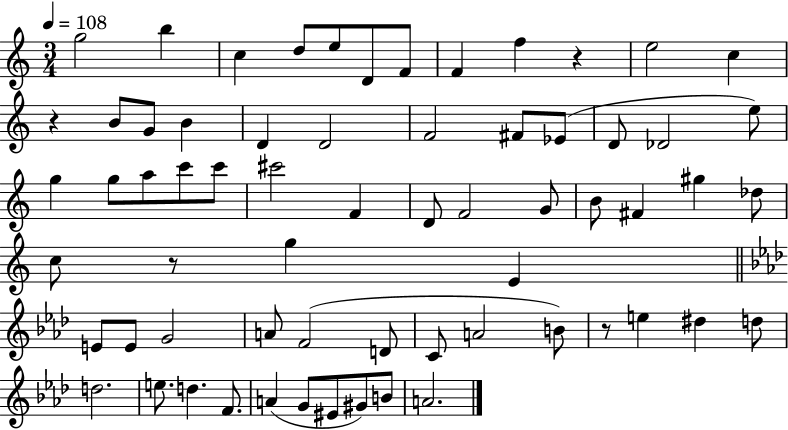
G5/h B5/q C5/q D5/e E5/e D4/e F4/e F4/q F5/q R/q E5/h C5/q R/q B4/e G4/e B4/q D4/q D4/h F4/h F#4/e Eb4/e D4/e Db4/h E5/e G5/q G5/e A5/e C6/e C6/e C#6/h F4/q D4/e F4/h G4/e B4/e F#4/q G#5/q Db5/e C5/e R/e G5/q E4/q E4/e E4/e G4/h A4/e F4/h D4/e C4/e A4/h B4/e R/e E5/q D#5/q D5/e D5/h. E5/e. D5/q. F4/e. A4/q G4/e E#4/e G#4/e B4/e A4/h.